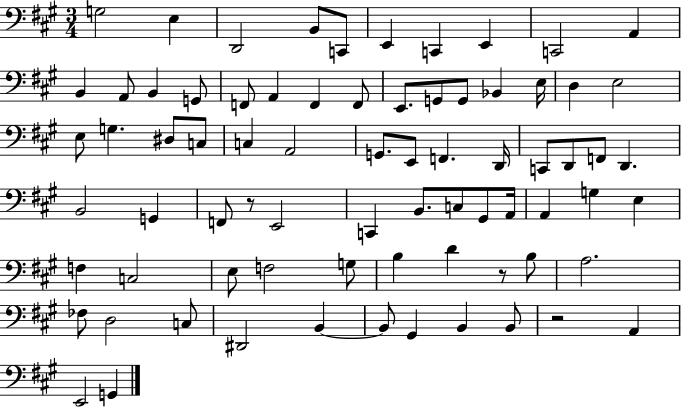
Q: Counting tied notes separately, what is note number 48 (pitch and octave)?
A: A2